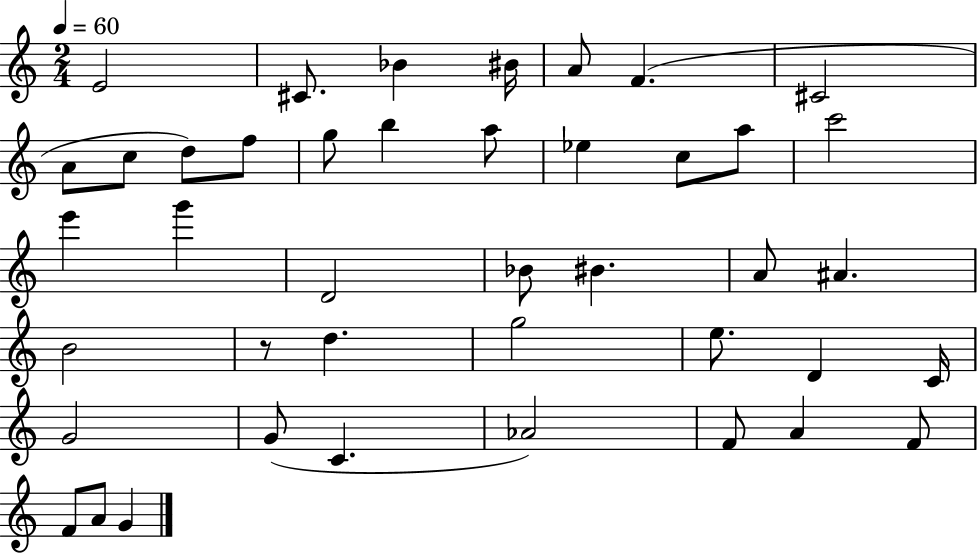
X:1
T:
M:2/4
L:1/8
Q:1/4=60
K:C
E4 | ^C3/2 _B2 ^B/2 | A (F3 | ^C4 |
A c d) f | g b2 a | _e2 c a | c'4 |
e'2 g'2 | D4 | _B ^B3 | A ^A3 |
B4 | z d3 | g4 | e3/2 D2 C/2 |
G4 | (G C3 | _A4) | F A2 F |
F A G2 |]